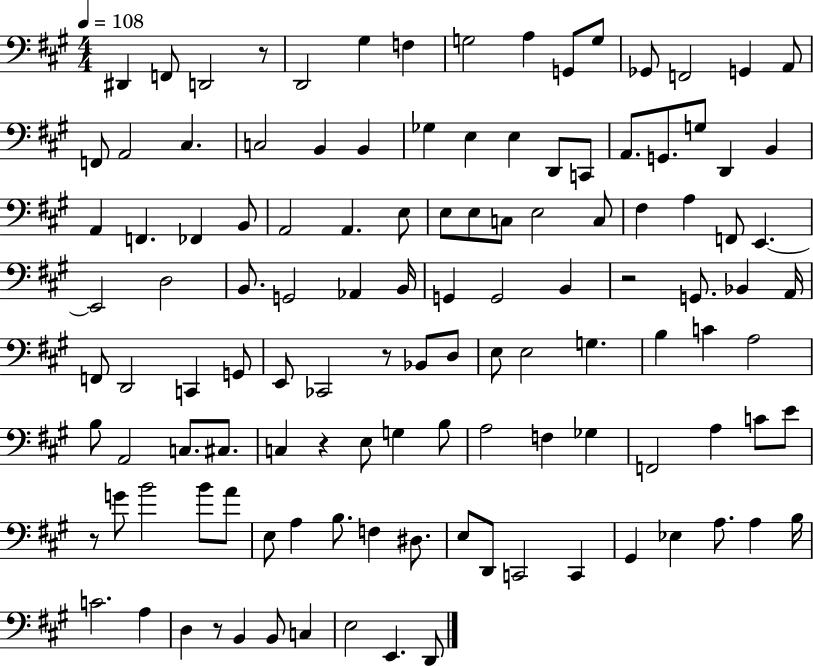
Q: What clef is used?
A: bass